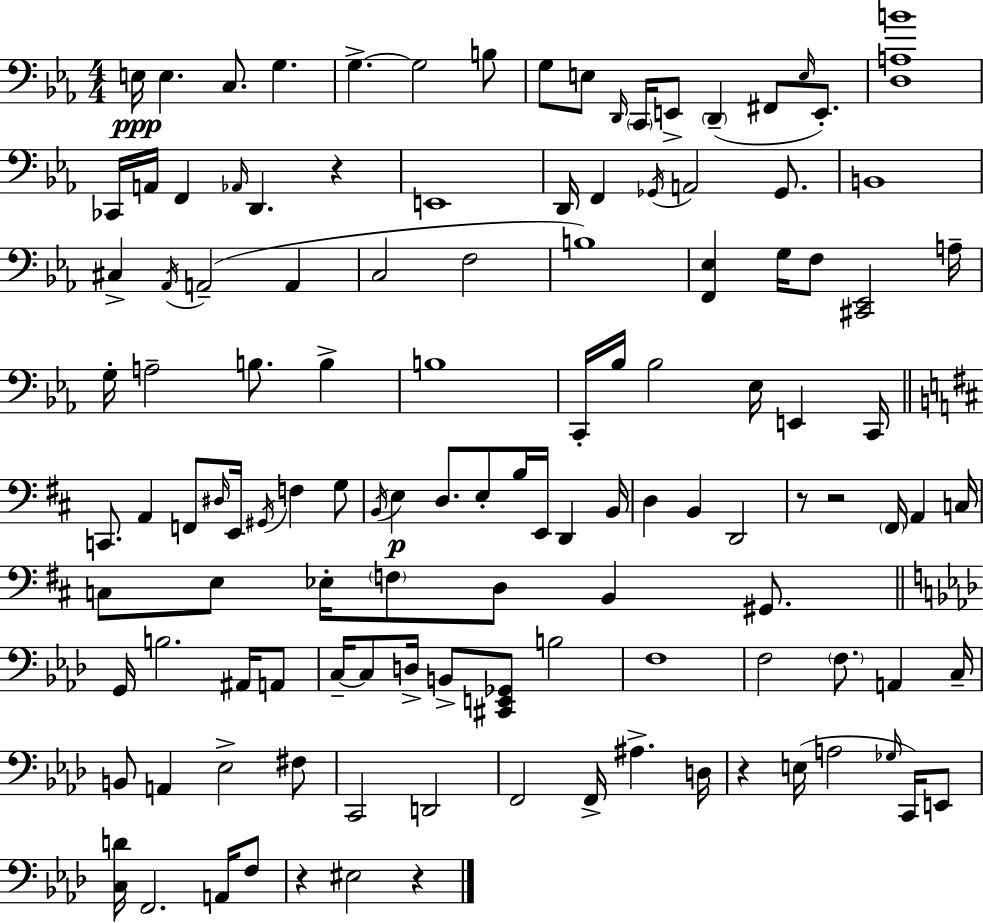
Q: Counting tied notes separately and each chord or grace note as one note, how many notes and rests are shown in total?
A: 122